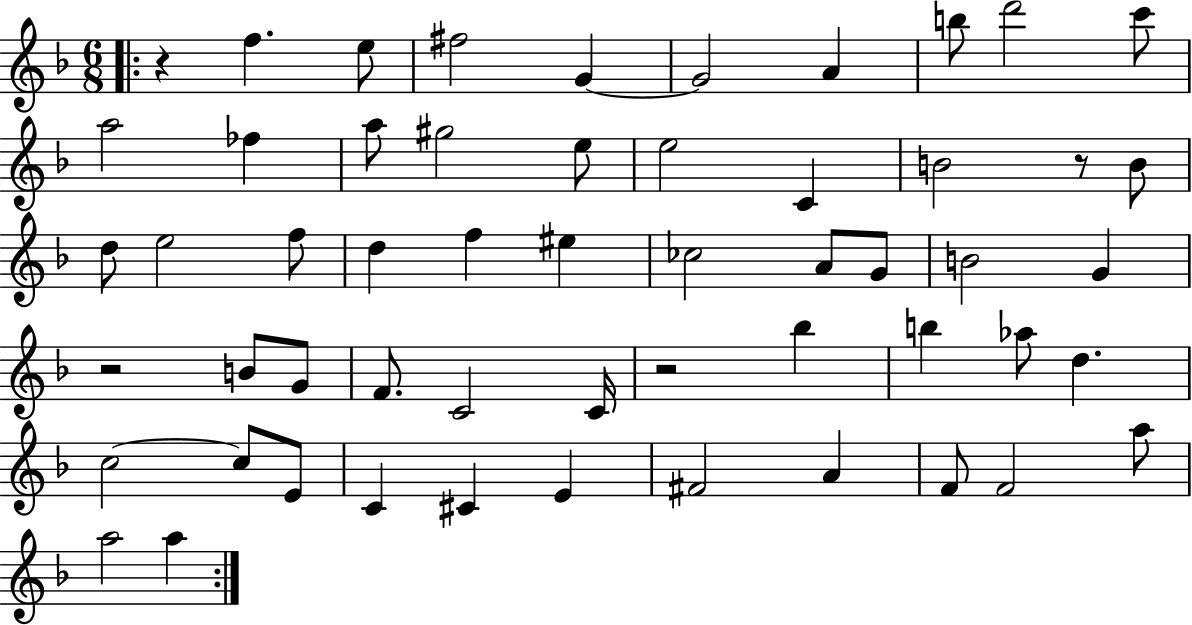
X:1
T:
M:6/8
L:1/8
K:F
|: z2 f3 e | ^f4 G2- | G4 A2 | =b d'4 c' |
a4 _f2 | a ^g4 e | e4 C2 | =B4 z =B |
d e4 f | d2 f2 ^e2 | _c4 A G | =B4 G2 |
z4 =B G | F3/2 C4 C/2 | z4 b2 | =b2 _a d3 |
c4- c E | C2 ^C2 E2 | ^F4 A2 | F F4 a |
a4 a2 :|